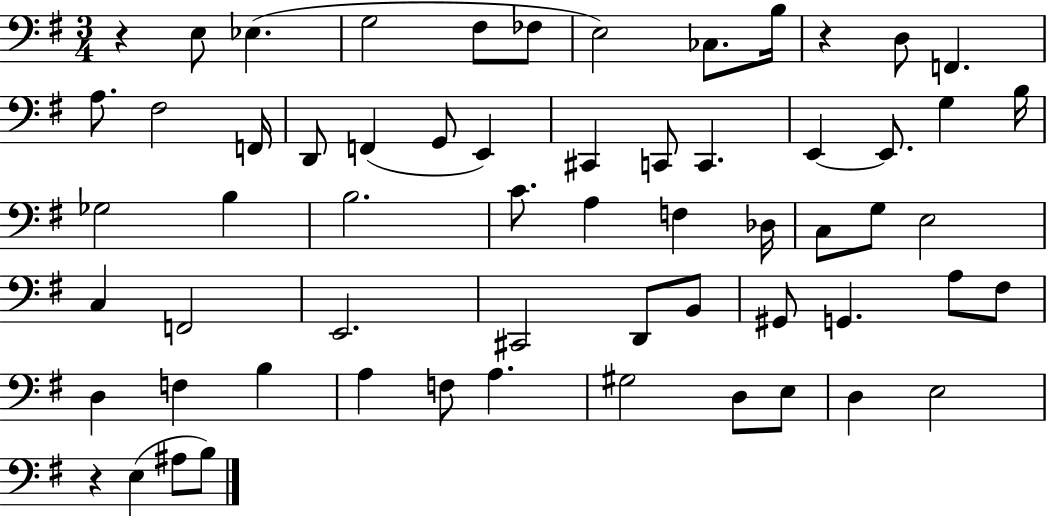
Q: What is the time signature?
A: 3/4